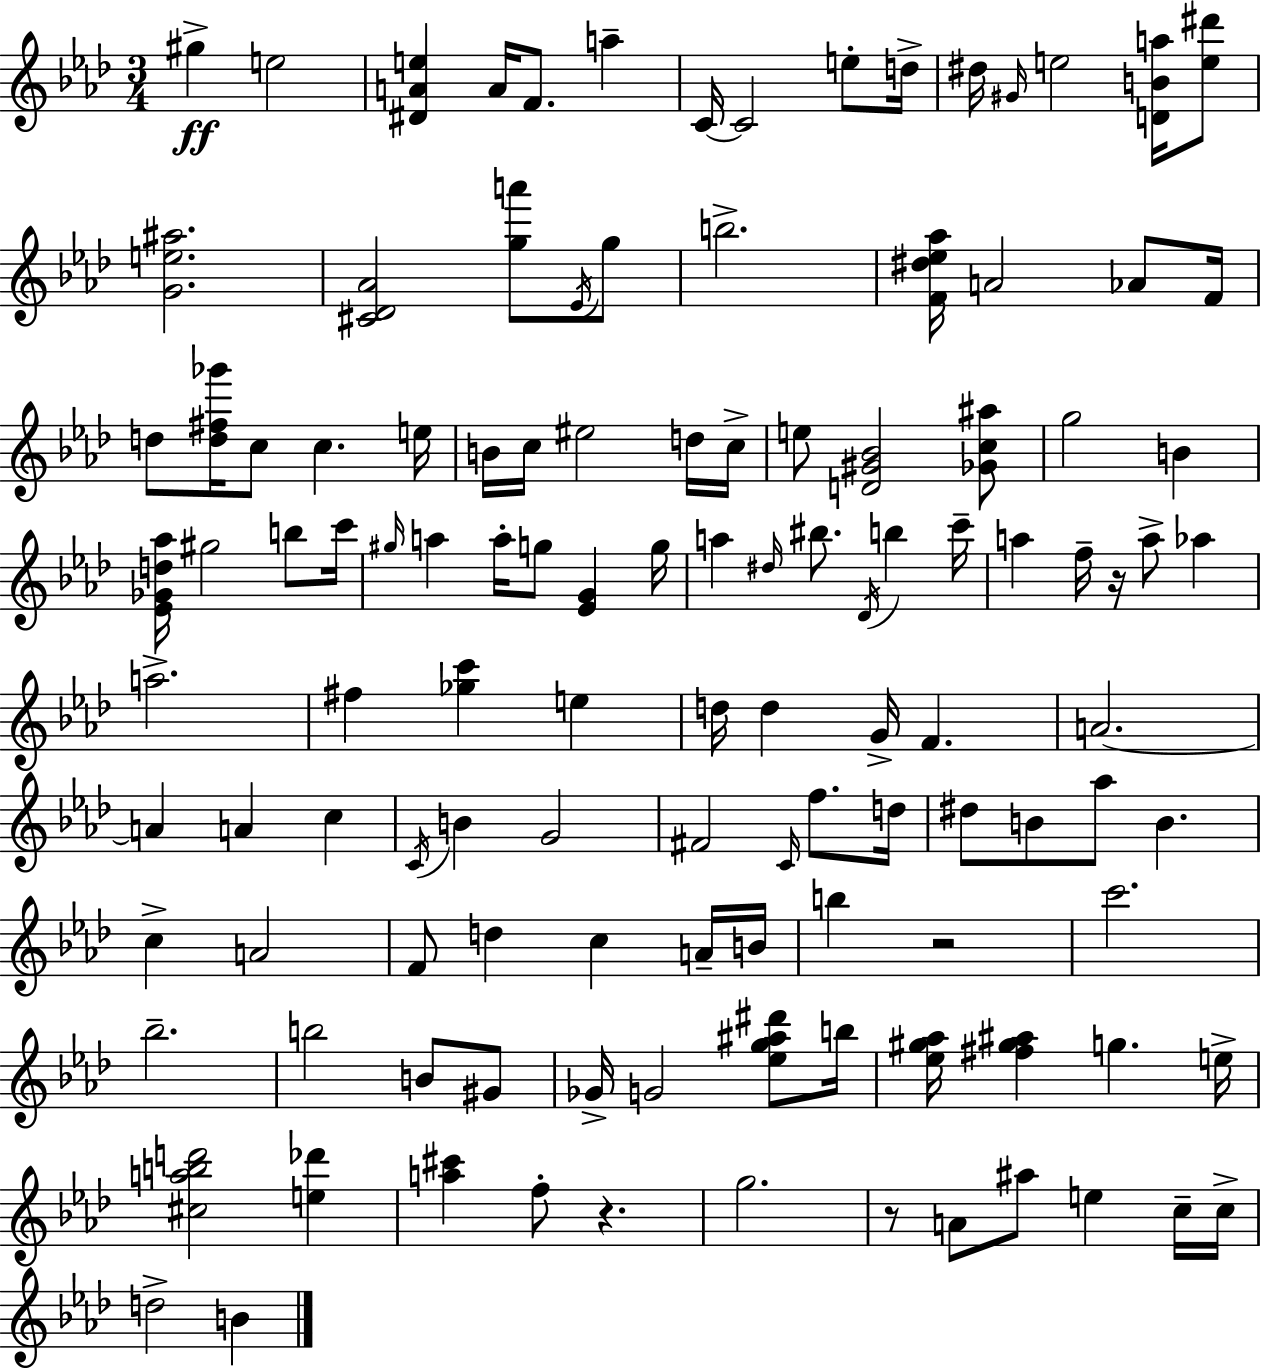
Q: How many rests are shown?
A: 4